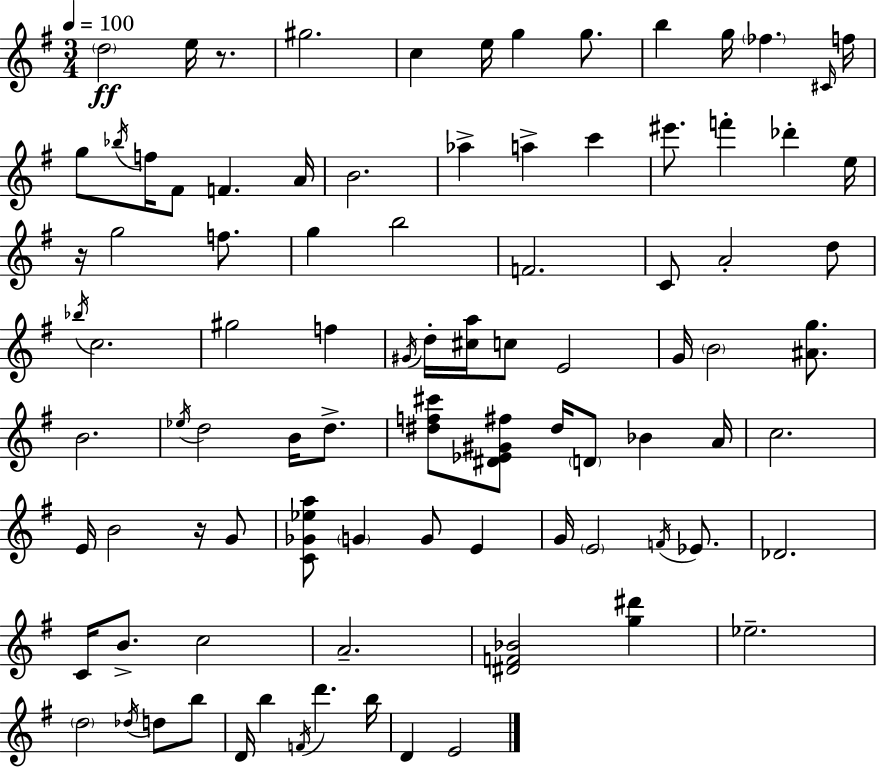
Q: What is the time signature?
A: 3/4